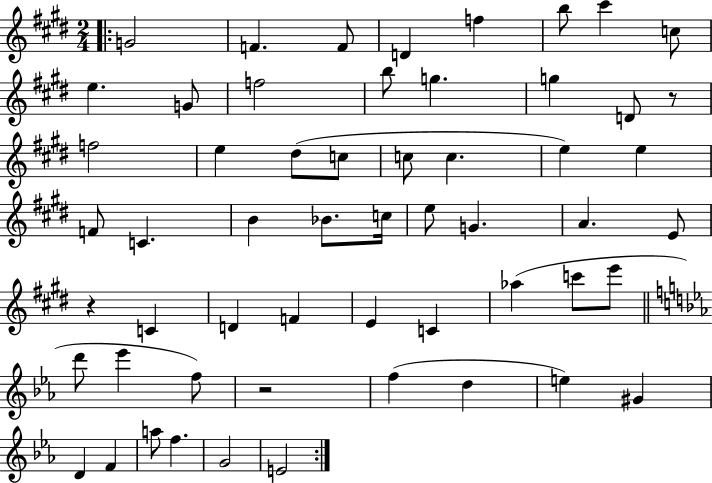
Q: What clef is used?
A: treble